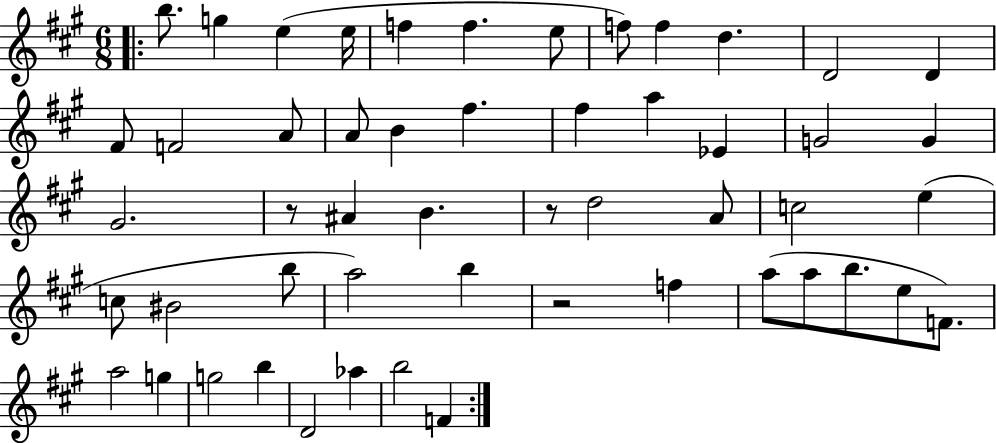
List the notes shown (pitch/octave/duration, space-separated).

B5/e. G5/q E5/q E5/s F5/q F5/q. E5/e F5/e F5/q D5/q. D4/h D4/q F#4/e F4/h A4/e A4/e B4/q F#5/q. F#5/q A5/q Eb4/q G4/h G4/q G#4/h. R/e A#4/q B4/q. R/e D5/h A4/e C5/h E5/q C5/e B#4/h B5/e A5/h B5/q R/h F5/q A5/e A5/e B5/e. E5/e F4/e. A5/h G5/q G5/h B5/q D4/h Ab5/q B5/h F4/q